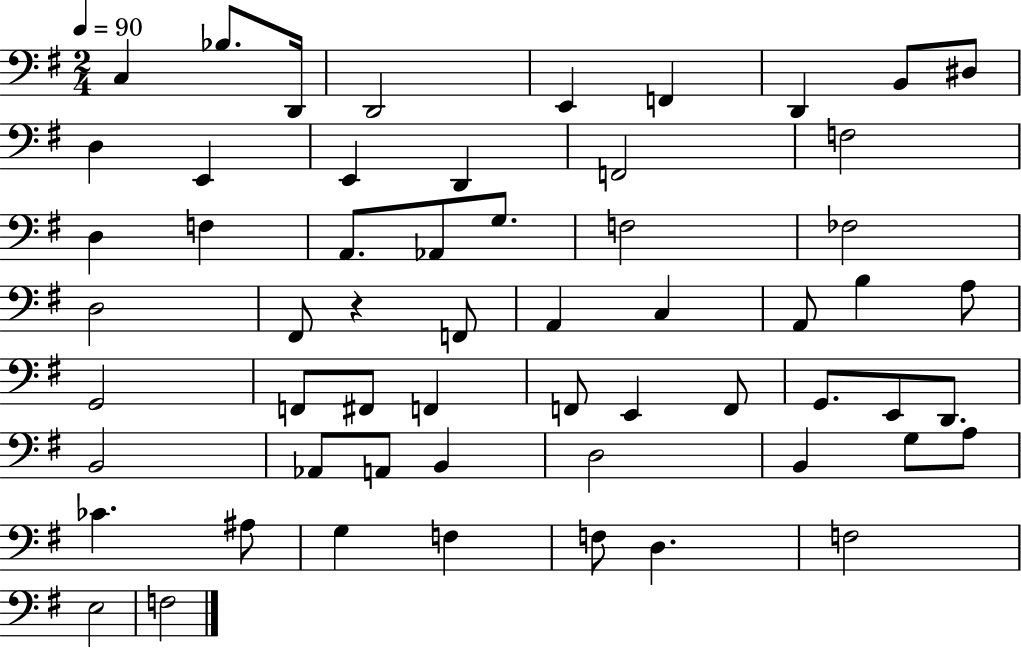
X:1
T:
M:2/4
L:1/8
Q:1/4=90
K:G clef=bass
C,2 _B,3/2 D,,/2 | D,,4 | E,,2 =F,,2 | D,,2 B,, ^D, |
D,2 E,,2 | E,,2 D,,2 | =F,,4 | =F,4 |
D,2 =F,2 | A,,3/2 _A,, G,3/2 | =F,4 | _F,4 |
D,4 | F,, z2 =F,, | A,,2 C,2 | A,, B,2 A, |
G,,4 | =F,, ^F,, =F,,2 | =F,, E,,2 =F,, | G,,3/2 E,, D,,3/2 |
B,,4 | _A,, =A,, B,,2 | D,4 | B,,2 G, A, |
_C3 ^A, | G,2 =F,2 | =F, D,3 | =F,4 |
E,4 | =F,4 |]